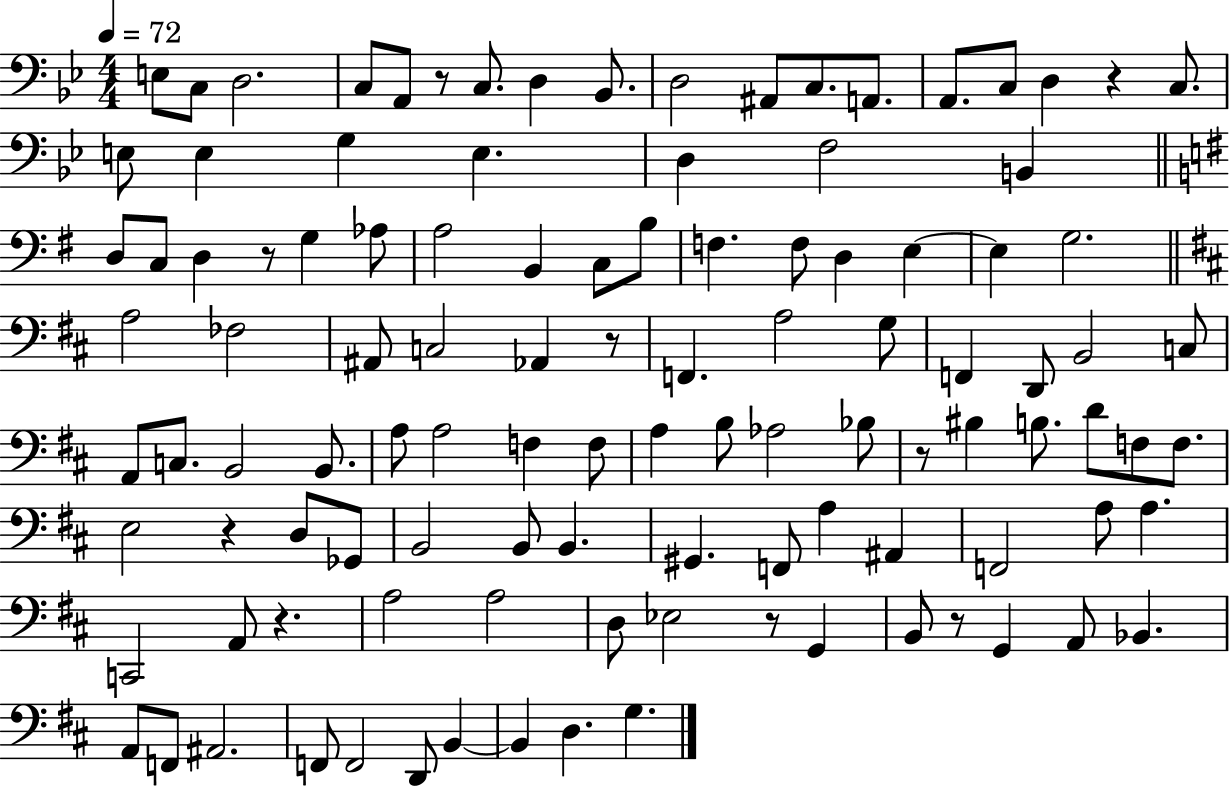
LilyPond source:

{
  \clef bass
  \numericTimeSignature
  \time 4/4
  \key bes \major
  \tempo 4 = 72
  e8 c8 d2. | c8 a,8 r8 c8. d4 bes,8. | d2 ais,8 c8. a,8. | a,8. c8 d4 r4 c8. | \break e8 e4 g4 e4. | d4 f2 b,4 | \bar "||" \break \key e \minor d8 c8 d4 r8 g4 aes8 | a2 b,4 c8 b8 | f4. f8 d4 e4~ | e4 g2. | \break \bar "||" \break \key d \major a2 fes2 | ais,8 c2 aes,4 r8 | f,4. a2 g8 | f,4 d,8 b,2 c8 | \break a,8 c8. b,2 b,8. | a8 a2 f4 f8 | a4 b8 aes2 bes8 | r8 bis4 b8. d'8 f8 f8. | \break e2 r4 d8 ges,8 | b,2 b,8 b,4. | gis,4. f,8 a4 ais,4 | f,2 a8 a4. | \break c,2 a,8 r4. | a2 a2 | d8 ees2 r8 g,4 | b,8 r8 g,4 a,8 bes,4. | \break a,8 f,8 ais,2. | f,8 f,2 d,8 b,4~ | b,4 d4. g4. | \bar "|."
}